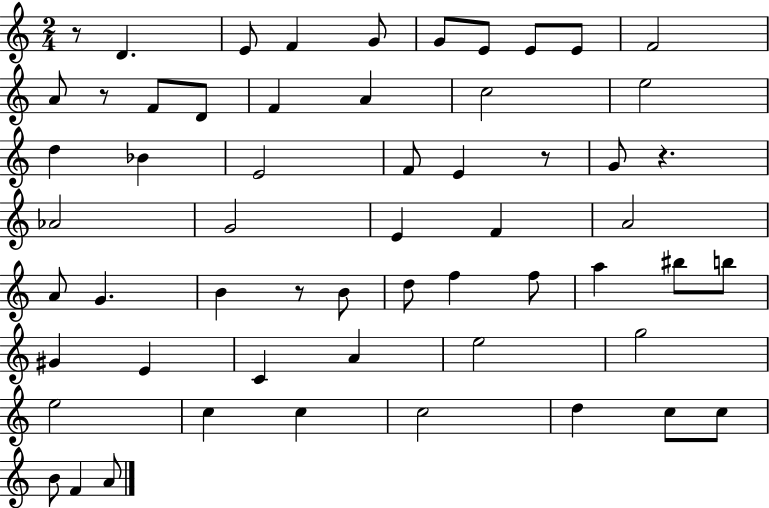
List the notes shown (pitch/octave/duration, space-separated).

R/e D4/q. E4/e F4/q G4/e G4/e E4/e E4/e E4/e F4/h A4/e R/e F4/e D4/e F4/q A4/q C5/h E5/h D5/q Bb4/q E4/h F4/e E4/q R/e G4/e R/q. Ab4/h G4/h E4/q F4/q A4/h A4/e G4/q. B4/q R/e B4/e D5/e F5/q F5/e A5/q B#5/e B5/e G#4/q E4/q C4/q A4/q E5/h G5/h E5/h C5/q C5/q C5/h D5/q C5/e C5/e B4/e F4/q A4/e